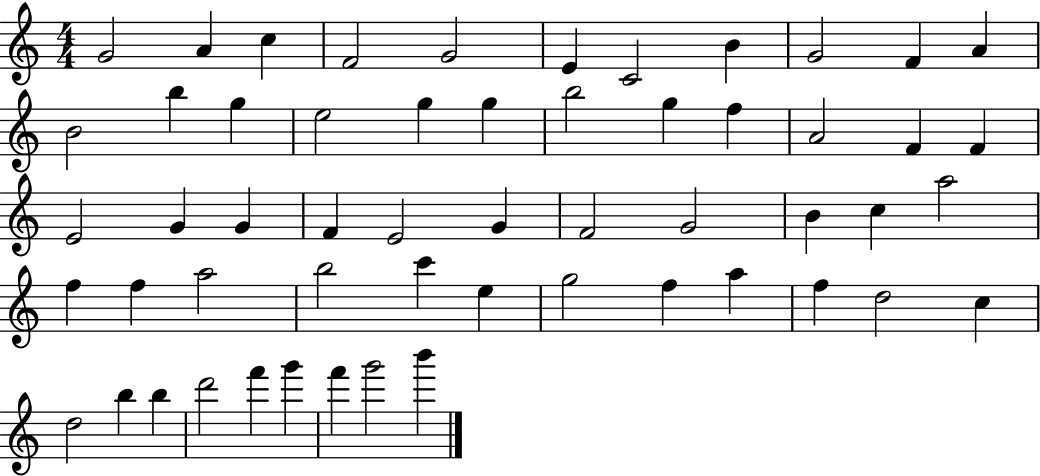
{
  \clef treble
  \numericTimeSignature
  \time 4/4
  \key c \major
  g'2 a'4 c''4 | f'2 g'2 | e'4 c'2 b'4 | g'2 f'4 a'4 | \break b'2 b''4 g''4 | e''2 g''4 g''4 | b''2 g''4 f''4 | a'2 f'4 f'4 | \break e'2 g'4 g'4 | f'4 e'2 g'4 | f'2 g'2 | b'4 c''4 a''2 | \break f''4 f''4 a''2 | b''2 c'''4 e''4 | g''2 f''4 a''4 | f''4 d''2 c''4 | \break d''2 b''4 b''4 | d'''2 f'''4 g'''4 | f'''4 g'''2 b'''4 | \bar "|."
}